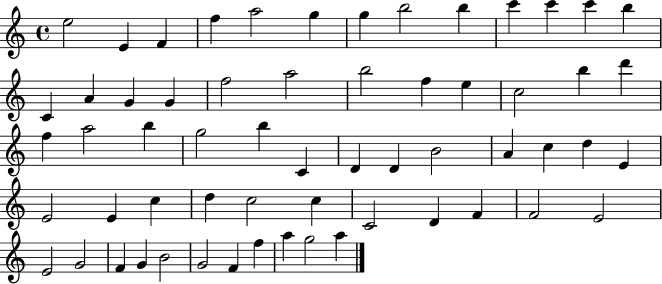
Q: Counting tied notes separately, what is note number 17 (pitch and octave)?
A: G4